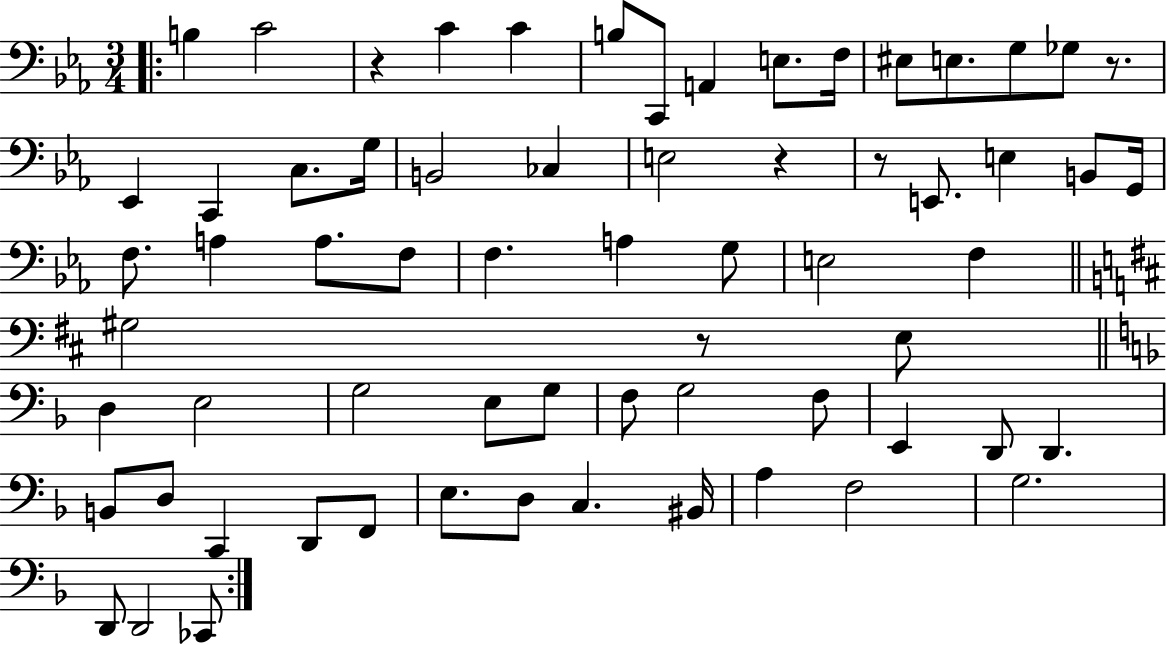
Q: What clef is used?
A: bass